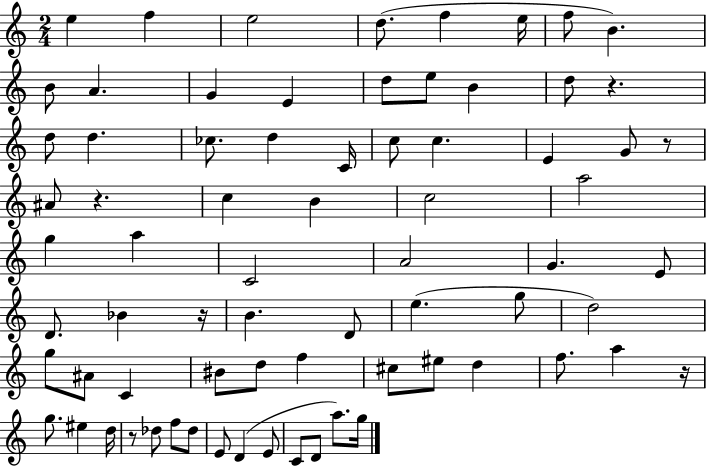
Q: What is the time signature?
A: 2/4